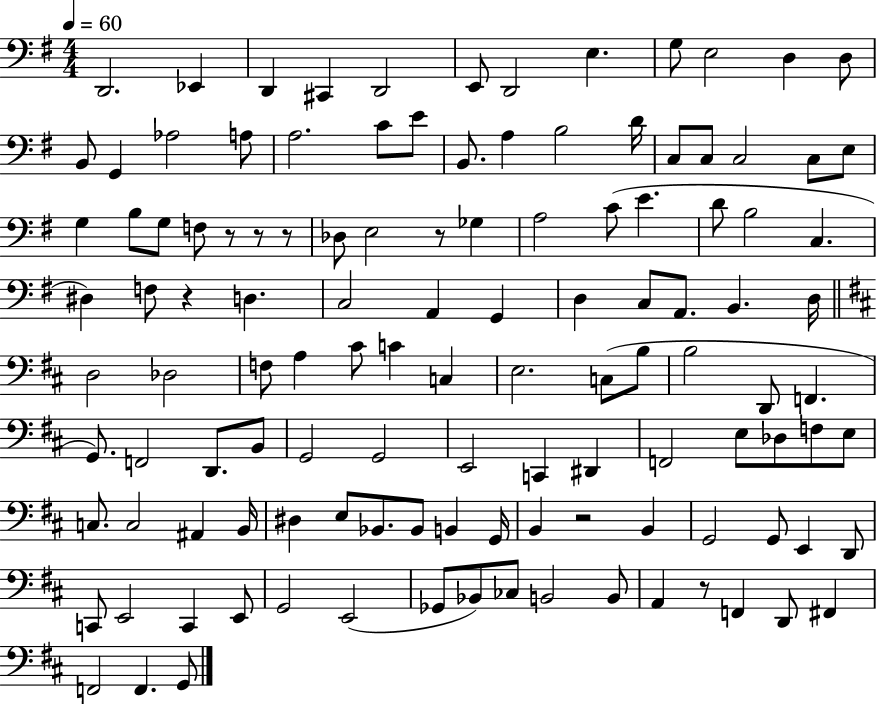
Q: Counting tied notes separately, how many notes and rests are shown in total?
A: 120